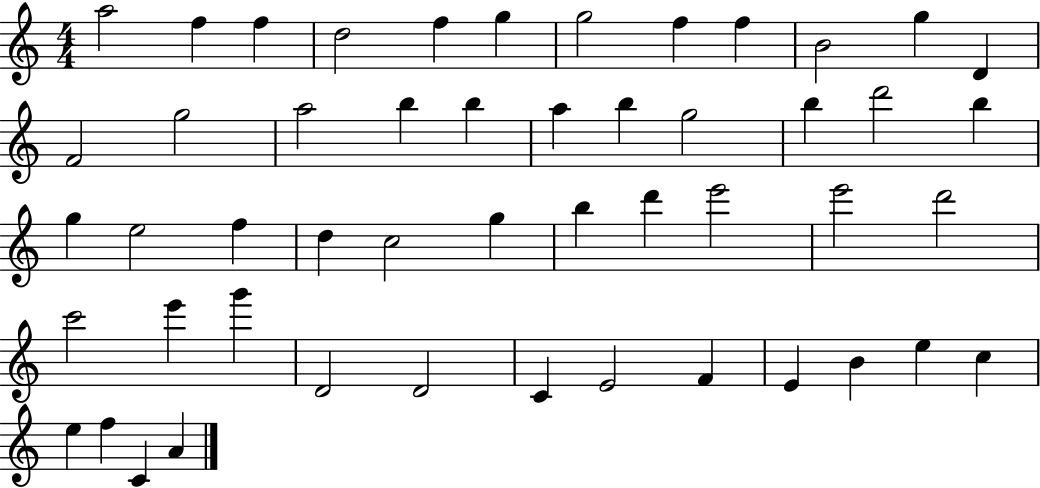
A5/h F5/q F5/q D5/h F5/q G5/q G5/h F5/q F5/q B4/h G5/q D4/q F4/h G5/h A5/h B5/q B5/q A5/q B5/q G5/h B5/q D6/h B5/q G5/q E5/h F5/q D5/q C5/h G5/q B5/q D6/q E6/h E6/h D6/h C6/h E6/q G6/q D4/h D4/h C4/q E4/h F4/q E4/q B4/q E5/q C5/q E5/q F5/q C4/q A4/q